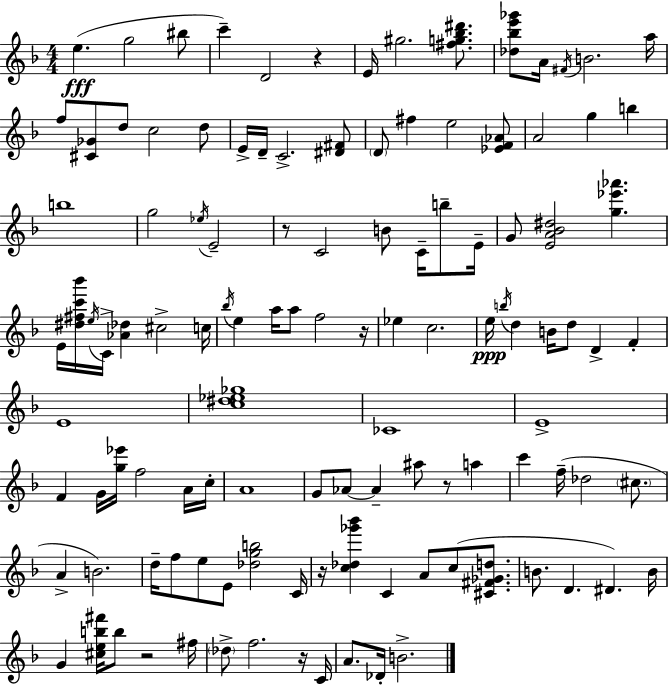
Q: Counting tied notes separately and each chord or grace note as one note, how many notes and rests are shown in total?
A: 116